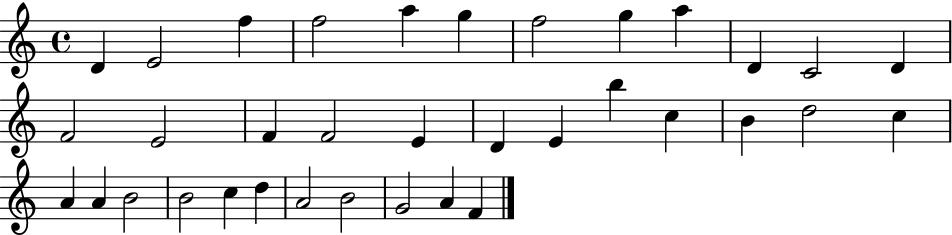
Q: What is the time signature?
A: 4/4